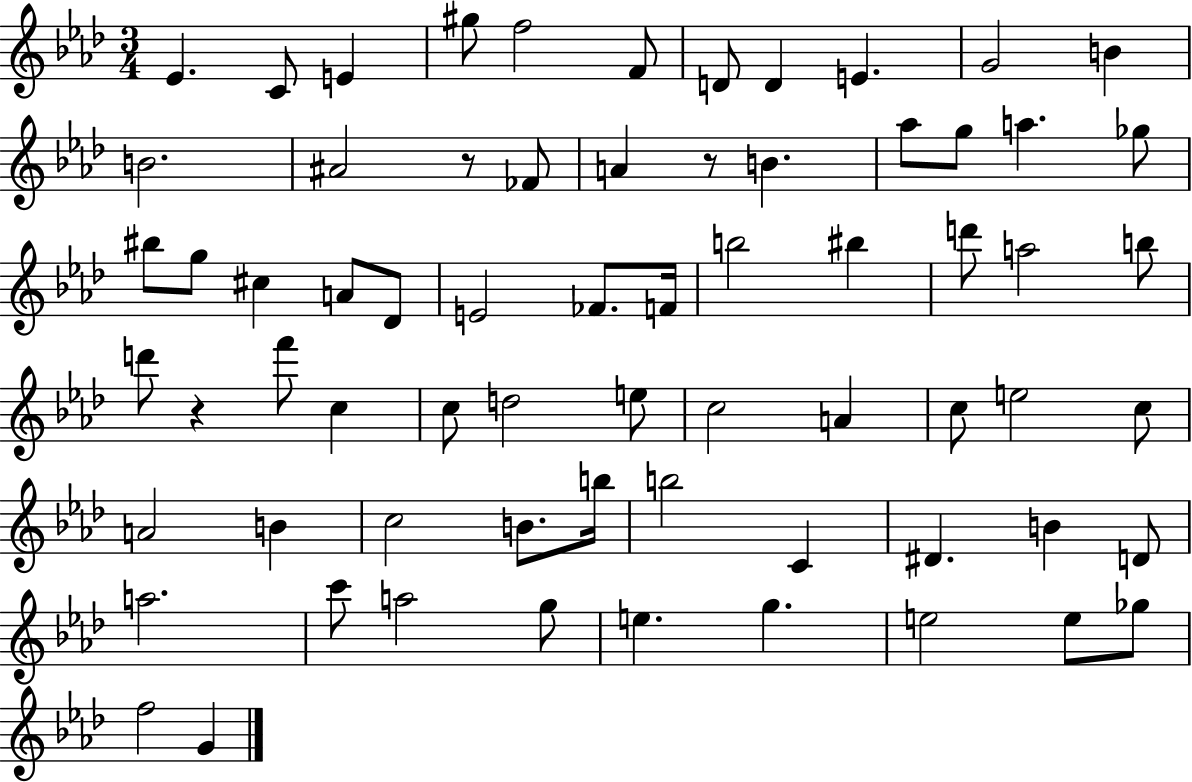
Eb4/q. C4/e E4/q G#5/e F5/h F4/e D4/e D4/q E4/q. G4/h B4/q B4/h. A#4/h R/e Fb4/e A4/q R/e B4/q. Ab5/e G5/e A5/q. Gb5/e B#5/e G5/e C#5/q A4/e Db4/e E4/h Fb4/e. F4/s B5/h B#5/q D6/e A5/h B5/e D6/e R/q F6/e C5/q C5/e D5/h E5/e C5/h A4/q C5/e E5/h C5/e A4/h B4/q C5/h B4/e. B5/s B5/h C4/q D#4/q. B4/q D4/e A5/h. C6/e A5/h G5/e E5/q. G5/q. E5/h E5/e Gb5/e F5/h G4/q